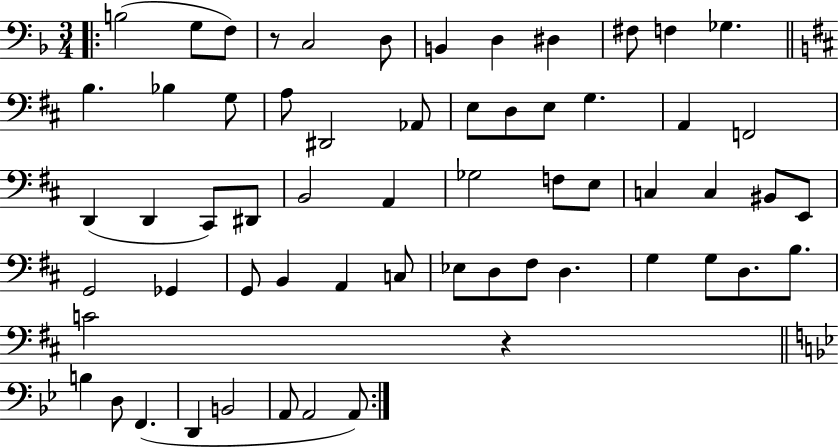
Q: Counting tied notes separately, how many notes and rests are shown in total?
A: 61